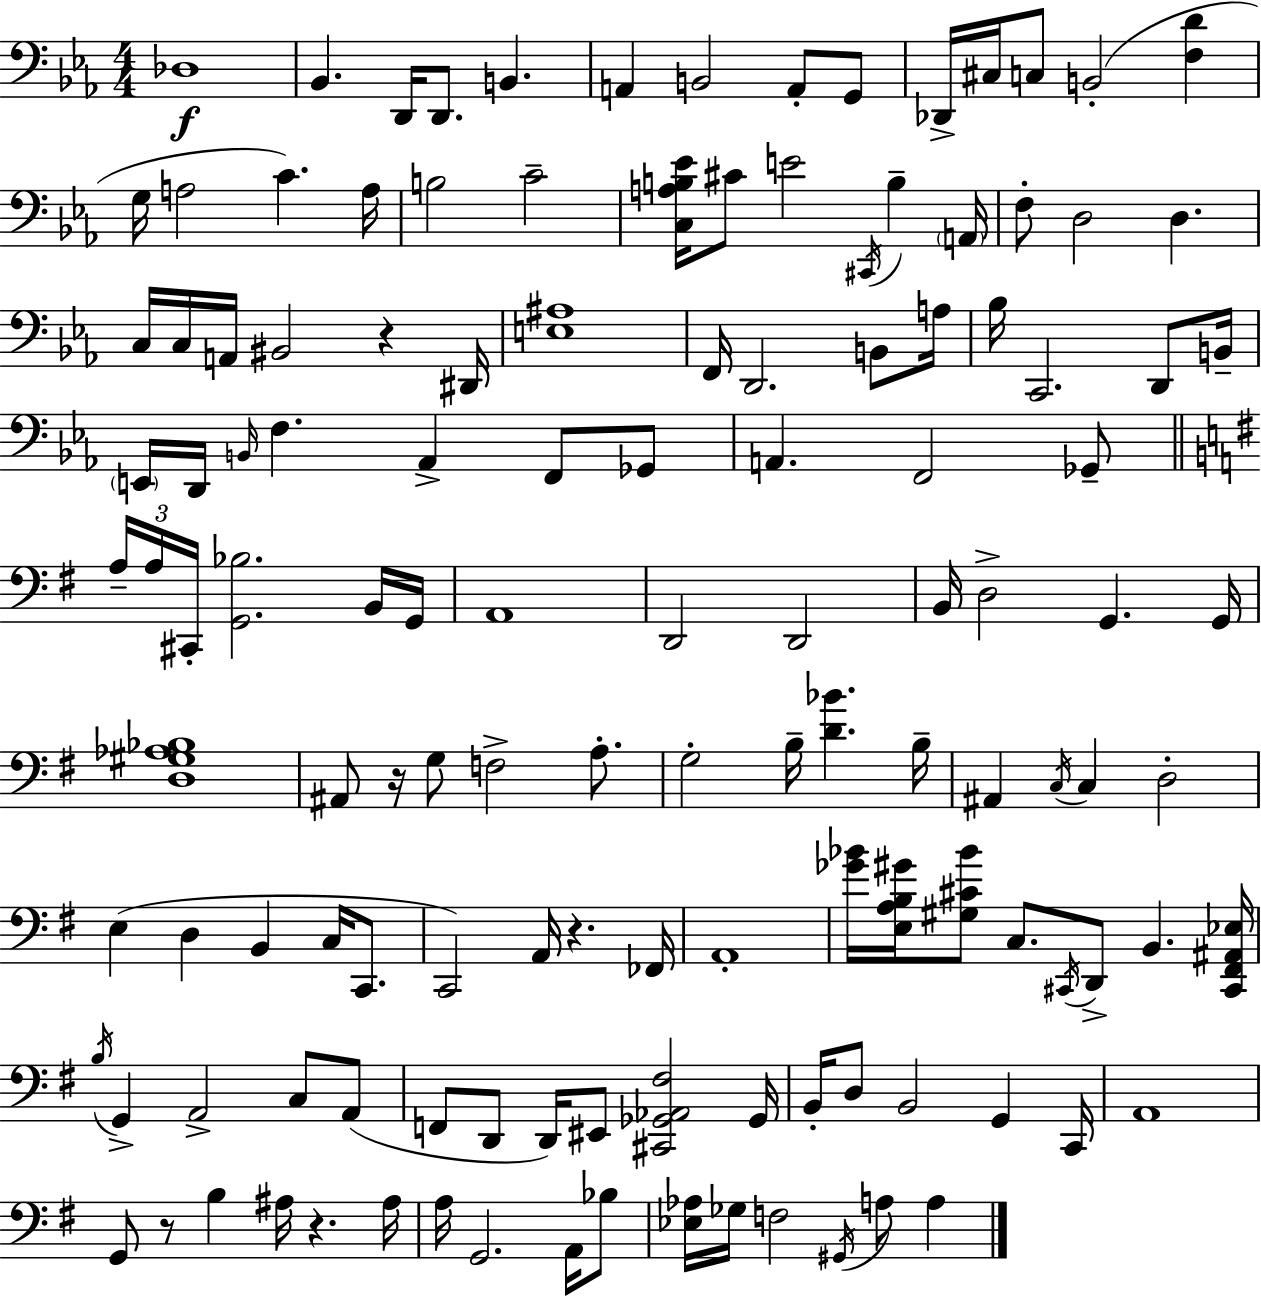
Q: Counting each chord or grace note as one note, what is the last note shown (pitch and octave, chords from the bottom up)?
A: A3